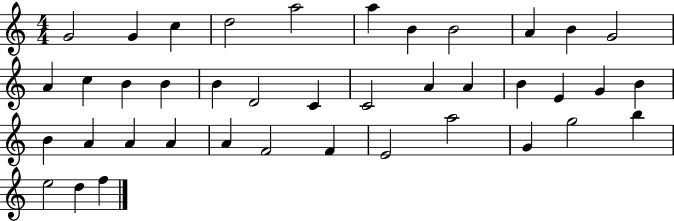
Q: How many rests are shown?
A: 0